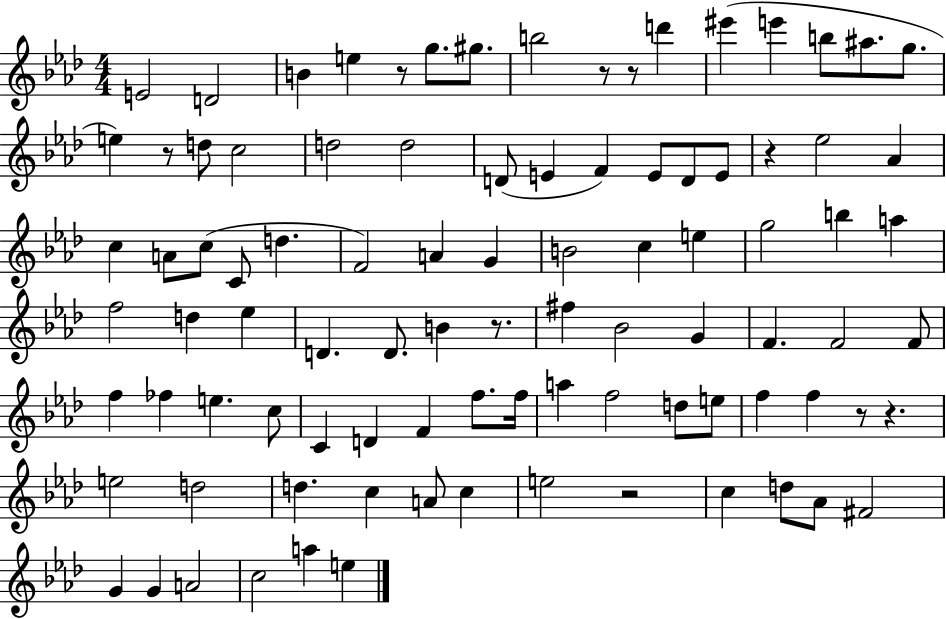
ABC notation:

X:1
T:
M:4/4
L:1/8
K:Ab
=E4 =D4 | =B2 =e2 z g3/2 ^g3/2 | =b4 z z =d'2 | (^e'2 =e'2 =b ^a3/2 g3/2 |
=e2) z =d c4 | =d4 =d4 | (=D =E2 F2) =E =D =E | z2 e4 A2 |
c2 =A (c C =d3 | F4) =A2 G2 | =B4 c2 =e2 | g4 =b2 =a2 |
f4 =d2 e2 | =D3 =D3/2 =B2 z3/2 | ^f2 B4 G2 | F3 F4 F |
f2 _f2 =e3 c | C2 =D2 F2 f3/2 f/2 | =a2 f4 =d =e | f2 f2 z z3 |
=e4 =d4 | =d3 c2 =A c2 | =e4 z4 | c2 =d A ^F4 |
G2 G2 =A4 | c4 =a2 =e2 |]